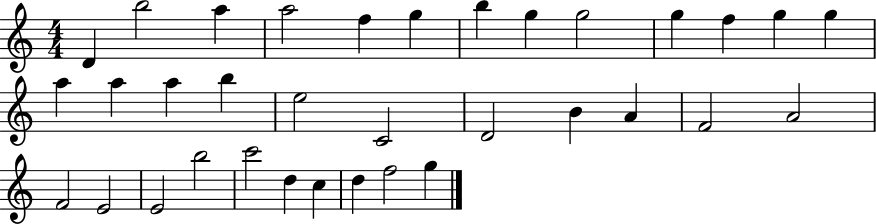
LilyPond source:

{
  \clef treble
  \numericTimeSignature
  \time 4/4
  \key c \major
  d'4 b''2 a''4 | a''2 f''4 g''4 | b''4 g''4 g''2 | g''4 f''4 g''4 g''4 | \break a''4 a''4 a''4 b''4 | e''2 c'2 | d'2 b'4 a'4 | f'2 a'2 | \break f'2 e'2 | e'2 b''2 | c'''2 d''4 c''4 | d''4 f''2 g''4 | \break \bar "|."
}